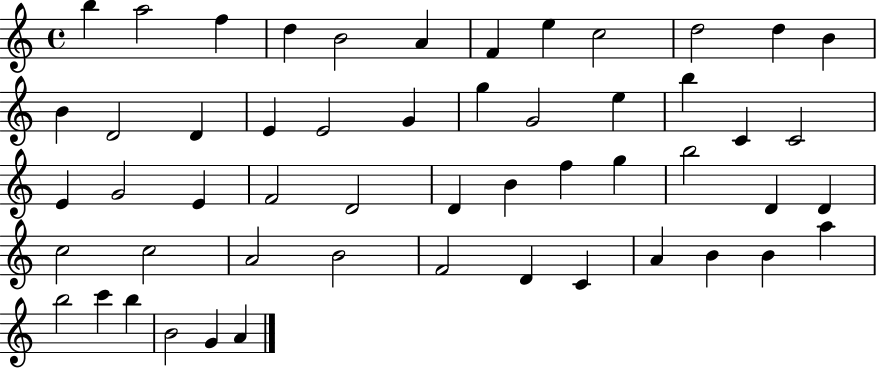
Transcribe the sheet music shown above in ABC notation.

X:1
T:
M:C
L:1/8
K:C
b2 a4 f2 | d2 B4 A2 | F2 e2 c4 | d4 d2 B2 |
B2 D4 D2 | E2 E4 G2 | g2 G4 e2 | b2 C2 C4 |
E2 G4 E2 | F4 D4 | D2 B2 f2 g2 | b4 D2 D2 |
c4 c4 | A4 B4 | F4 D2 C2 | A2 B2 B2 a2 |
b4 c'2 b2 | B4 G2 A2 |]